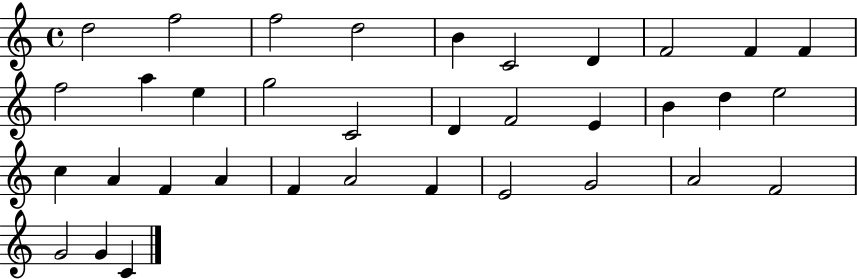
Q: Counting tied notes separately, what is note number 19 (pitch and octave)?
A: B4